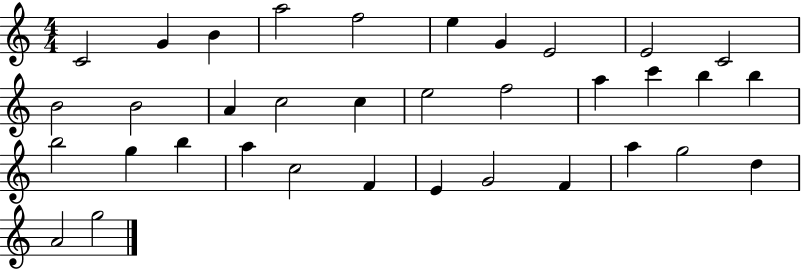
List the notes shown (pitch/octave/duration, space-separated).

C4/h G4/q B4/q A5/h F5/h E5/q G4/q E4/h E4/h C4/h B4/h B4/h A4/q C5/h C5/q E5/h F5/h A5/q C6/q B5/q B5/q B5/h G5/q B5/q A5/q C5/h F4/q E4/q G4/h F4/q A5/q G5/h D5/q A4/h G5/h